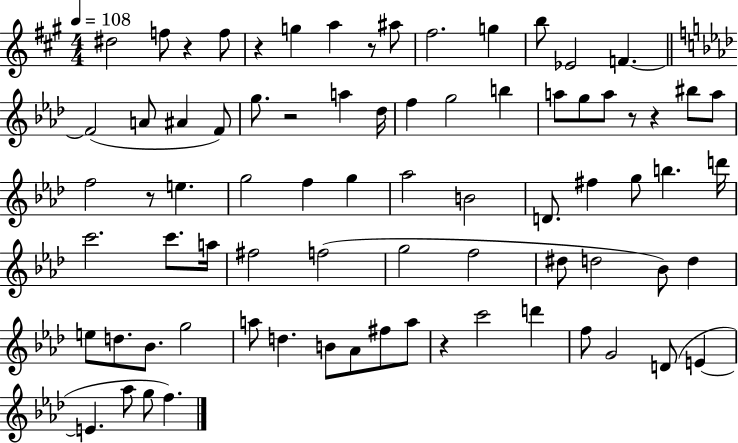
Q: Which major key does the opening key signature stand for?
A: A major